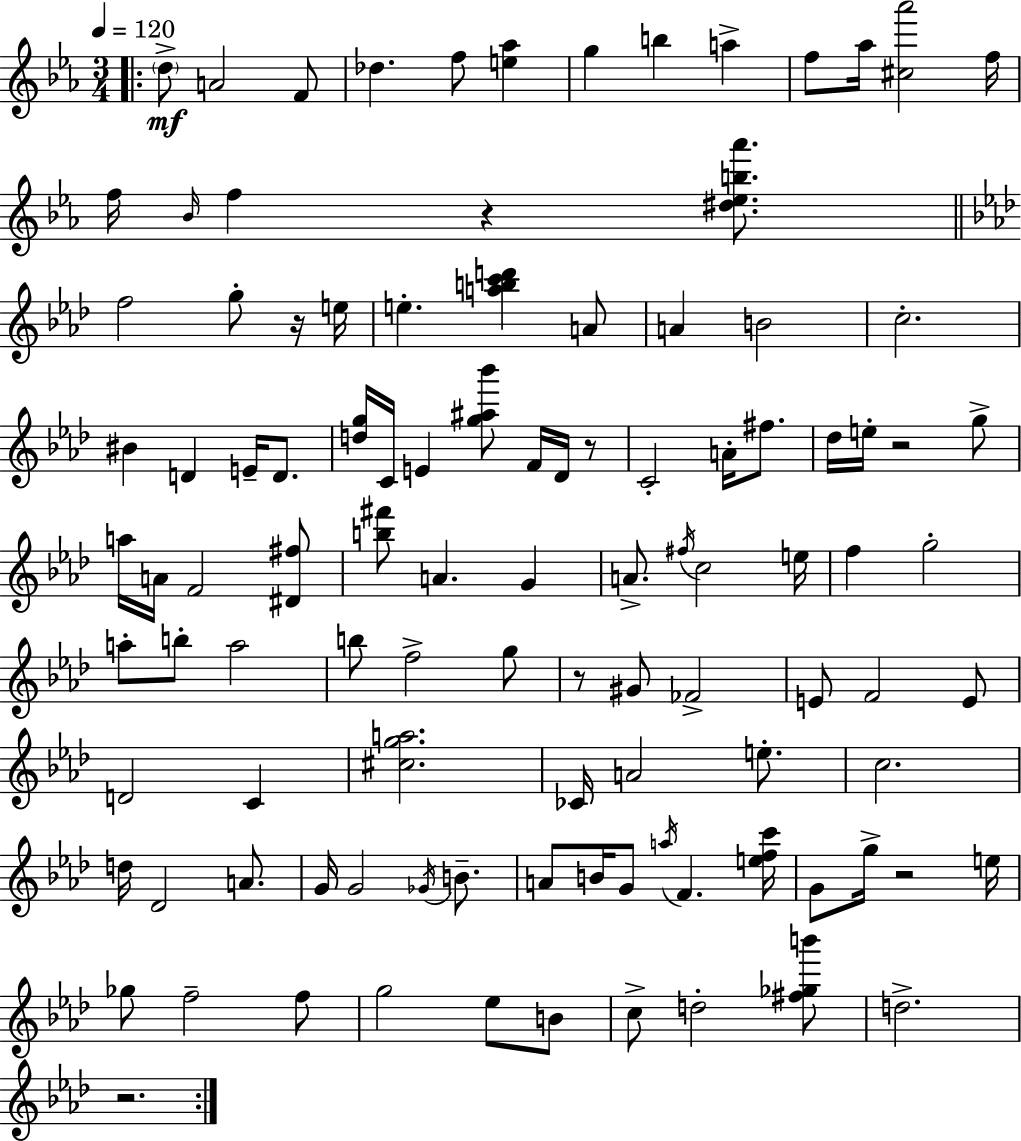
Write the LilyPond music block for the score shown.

{
  \clef treble
  \numericTimeSignature
  \time 3/4
  \key c \minor
  \tempo 4 = 120
  \repeat volta 2 { \bar ".|:" \parenthesize d''8->\mf a'2 f'8 | des''4. f''8 <e'' aes''>4 | g''4 b''4 a''4-> | f''8 aes''16 <cis'' aes'''>2 f''16 | \break f''16 \grace { bes'16 } f''4 r4 <dis'' ees'' b'' aes'''>8. | \bar "||" \break \key f \minor f''2 g''8-. r16 e''16 | e''4.-. <a'' b'' c''' d'''>4 a'8 | a'4 b'2 | c''2.-. | \break bis'4 d'4 e'16-- d'8. | <d'' g''>16 c'16 e'4 <g'' ais'' bes'''>8 f'16 des'16 r8 | c'2-. a'16-. fis''8. | des''16 e''16-. r2 g''8-> | \break a''16 a'16 f'2 <dis' fis''>8 | <b'' fis'''>8 a'4. g'4 | a'8.-> \acciaccatura { fis''16 } c''2 e''16 | f''4 g''2-. | \break a''8-. b''8-. a''2 | b''8 f''2-> g''8 | r8 gis'8 fes'2-> | e'8 f'2 e'8 | \break d'2 c'4 | <cis'' g'' a''>2. | ces'16 a'2 e''8.-. | c''2. | \break d''16 des'2 a'8. | g'16 g'2 \acciaccatura { ges'16 } b'8.-- | a'8 b'16 g'8 \acciaccatura { a''16 } f'4. <e'' f'' c'''>16 | g'8 g''16-> r2 e''16 | \break ges''8 f''2-- f''8 | g''2 ees''8 b'8 | c''8-> d''2-. <fis'' ges'' b'''>8 | d''2.-> | \break r2. | }
}